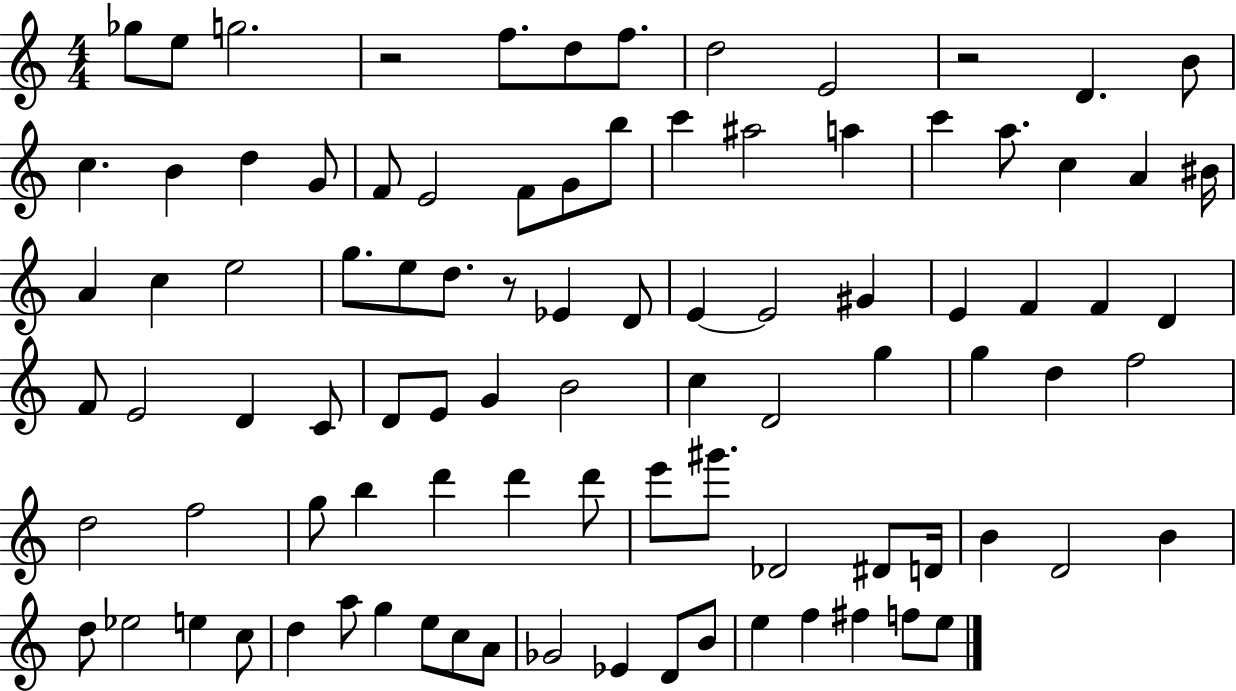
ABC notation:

X:1
T:
M:4/4
L:1/8
K:C
_g e =g6 | z4 f3/2 d f3/2 | d4 E4 | z4 D3 B |
c3 B2 d2 G | F E4 F G b | c'2 ^a4 =a2 | c'2 a3/2 c2 A2 ^B/2 |
A2 c2 e4 | g3/2 e d3/2 z _E2 D | E2- E4 ^G2 | E2 F2 F2 D2 |
F E4 D2 C | D E G2 B4 | c2 D4 g2 | g2 d2 f4 |
d4 f4 | g b2 d'2 d'2 d' | e' ^g'3/2 _D4 ^D =D/2 | B2 D4 B2 |
d _e4 =e2 c | d2 a g2 e c A | _G4 _E2 D B | e2 f2 ^f2 =f e |]